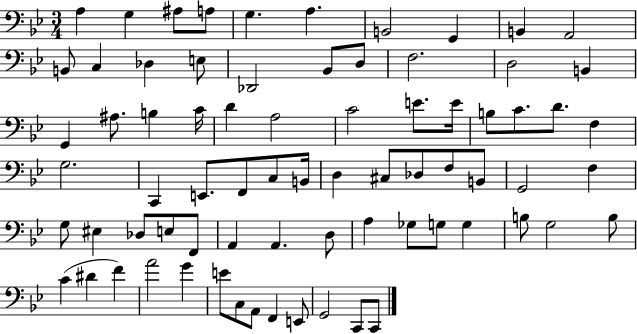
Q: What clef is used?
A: bass